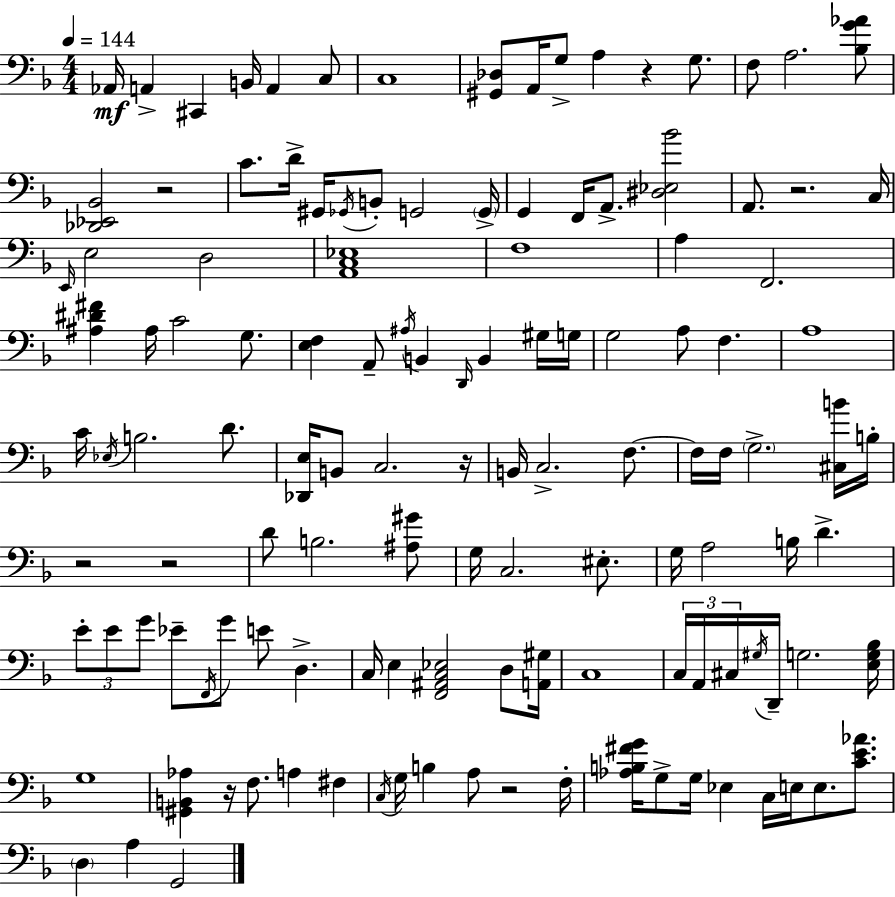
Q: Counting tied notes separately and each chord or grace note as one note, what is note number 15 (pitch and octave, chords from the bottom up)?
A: [Bb3,G4,Ab4]